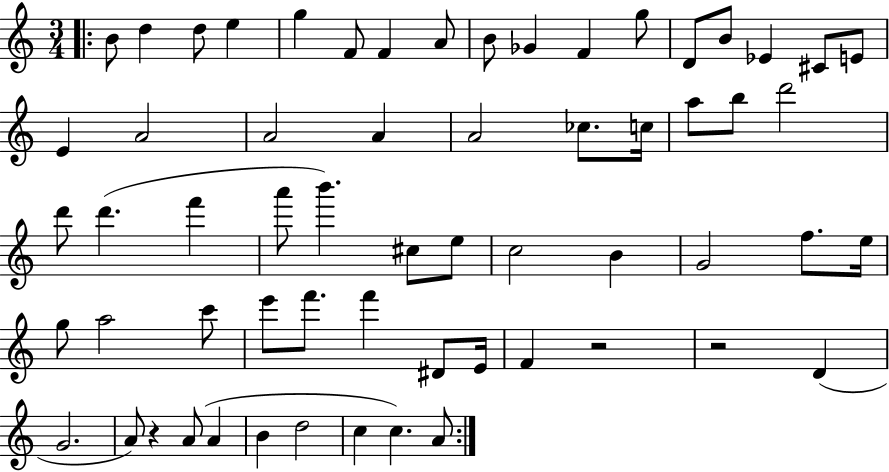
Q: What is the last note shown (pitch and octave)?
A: A4